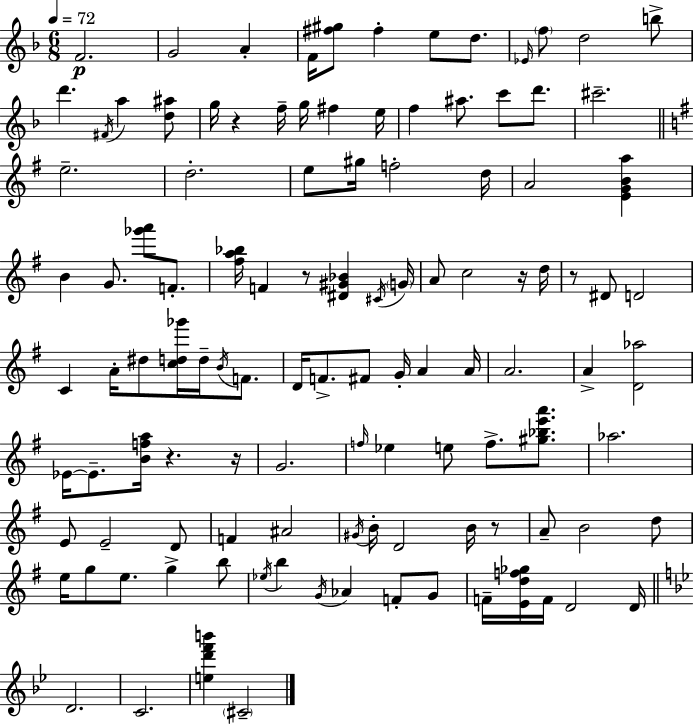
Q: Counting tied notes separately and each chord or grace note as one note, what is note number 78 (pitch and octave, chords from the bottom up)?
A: F4